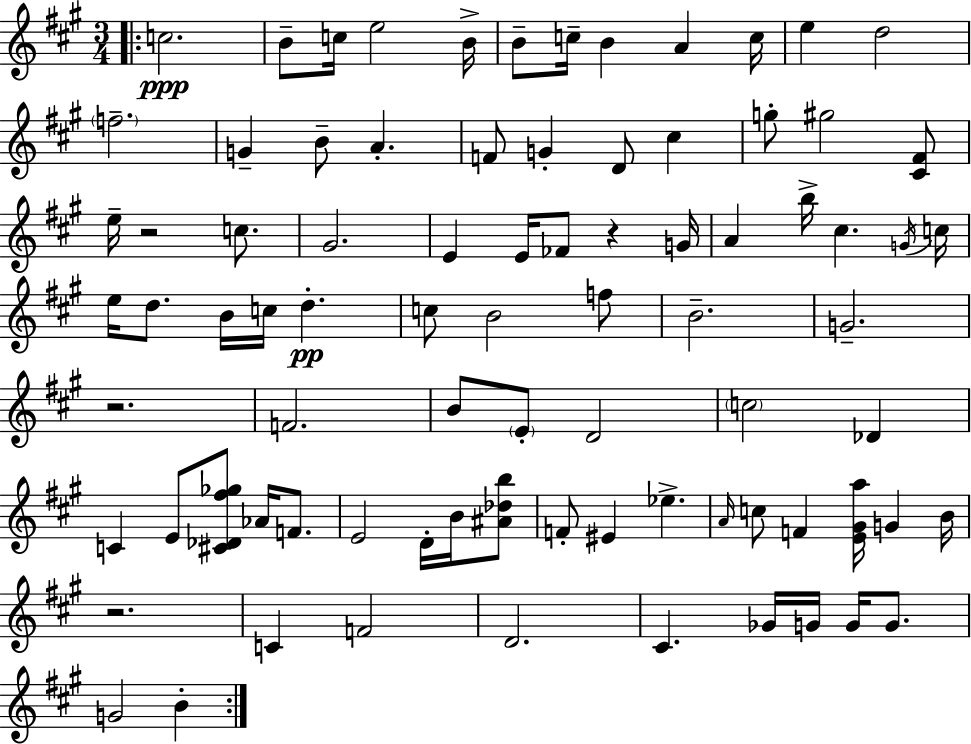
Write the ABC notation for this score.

X:1
T:
M:3/4
L:1/8
K:A
|: !ppp!=c6 | !tenuto!B =c/2 e4 !accent!B/2 | !tenuto!B !tenuto!=c/2 B2 A2 =c/2 | e2 d4 |
!tenuto!=f6 | !tenuto!=G2 !tenuto!B .A3 | =F .=G2 D c2 | .=g ^g4 [CF] |
!tenuto!e/2 z4 =c3/2 | G6 | E2 E/2 _F z2 =G/2 | A2 !accent!b/2 c3 {/=G/2} =c/2 |
e/2 d3/2 B/2 =c/2 !pp!.d3 | =c B4 =f | !tenuto!B6 | !tenuto!=G6 |
z6 | =F6 | B .E D4 | =c4 _D2 |
=C2 E [^C_Df_g] _A/2 =F3/2 | E4 .D/2 B/2 [^A_db] | .=F ^E2 !accent!_e3 | {A/2} =c =F2 [EGa]/2 =G2 B/2 |
z6 | =C2 =F4 | D6 | C3 _G/2 =G/2 =G/2 =G3/2 |
=G4 .B2 :|